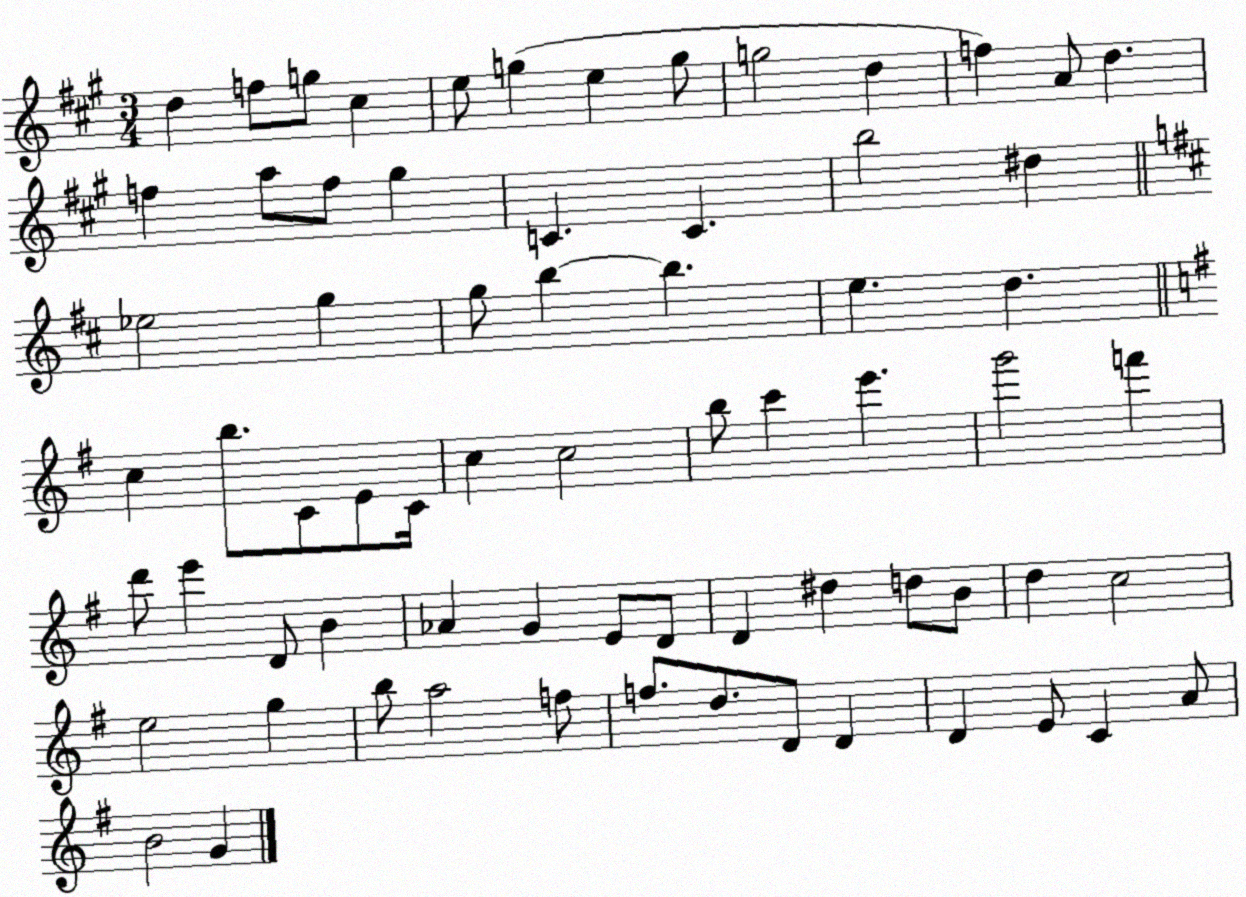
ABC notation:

X:1
T:
M:3/4
L:1/8
K:A
d2 =f =g c2 | e (=g2 e2 =g | =g4 d2 | =f2) A d3 |
=f2 a =f g2 | =C3 =C3 | b4 ^d2 ||
K:D
_e4 g2 | g b2- b3 | e3 d3 ||
K:G
c2 b3/2 C E C/2 | c2 c4 | b c'2 e'3 | g'4 =f'2 |
d' e'2 D B2 | _A2 G2 E D | D2 ^d2 =d B | d2 c4 |
e4 g2 | b a4 =f | =f3/2 d3/2 D D2 | D2 E C2 A |
B4 G2 |]